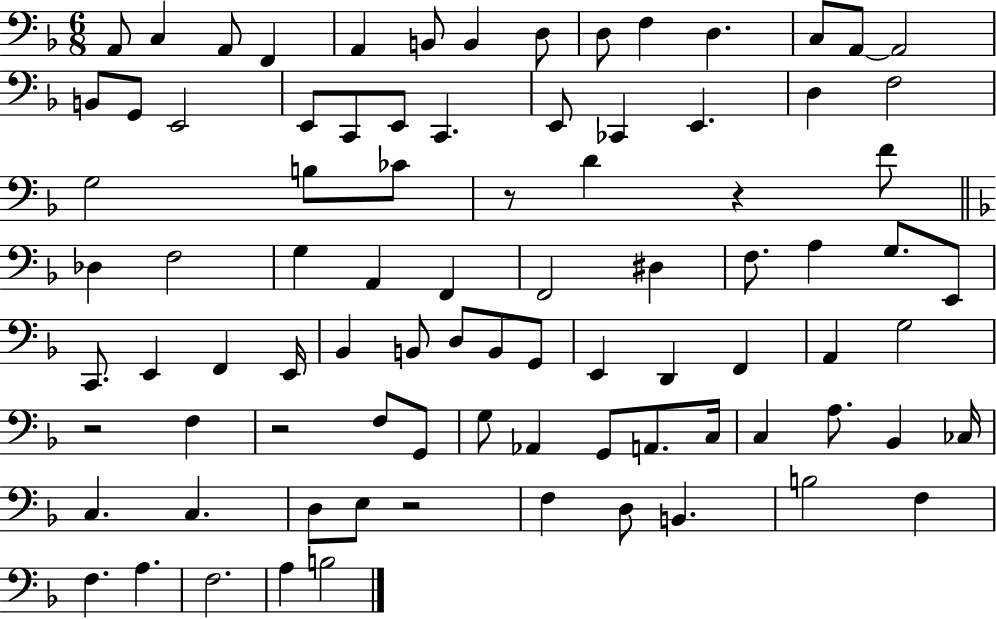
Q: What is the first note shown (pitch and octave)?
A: A2